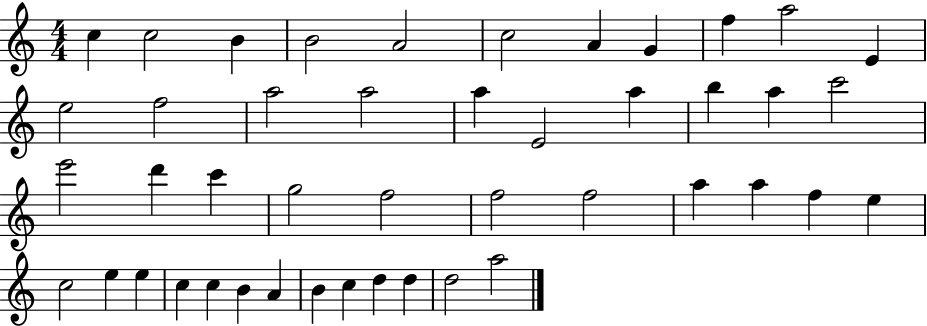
{
  \clef treble
  \numericTimeSignature
  \time 4/4
  \key c \major
  c''4 c''2 b'4 | b'2 a'2 | c''2 a'4 g'4 | f''4 a''2 e'4 | \break e''2 f''2 | a''2 a''2 | a''4 e'2 a''4 | b''4 a''4 c'''2 | \break e'''2 d'''4 c'''4 | g''2 f''2 | f''2 f''2 | a''4 a''4 f''4 e''4 | \break c''2 e''4 e''4 | c''4 c''4 b'4 a'4 | b'4 c''4 d''4 d''4 | d''2 a''2 | \break \bar "|."
}